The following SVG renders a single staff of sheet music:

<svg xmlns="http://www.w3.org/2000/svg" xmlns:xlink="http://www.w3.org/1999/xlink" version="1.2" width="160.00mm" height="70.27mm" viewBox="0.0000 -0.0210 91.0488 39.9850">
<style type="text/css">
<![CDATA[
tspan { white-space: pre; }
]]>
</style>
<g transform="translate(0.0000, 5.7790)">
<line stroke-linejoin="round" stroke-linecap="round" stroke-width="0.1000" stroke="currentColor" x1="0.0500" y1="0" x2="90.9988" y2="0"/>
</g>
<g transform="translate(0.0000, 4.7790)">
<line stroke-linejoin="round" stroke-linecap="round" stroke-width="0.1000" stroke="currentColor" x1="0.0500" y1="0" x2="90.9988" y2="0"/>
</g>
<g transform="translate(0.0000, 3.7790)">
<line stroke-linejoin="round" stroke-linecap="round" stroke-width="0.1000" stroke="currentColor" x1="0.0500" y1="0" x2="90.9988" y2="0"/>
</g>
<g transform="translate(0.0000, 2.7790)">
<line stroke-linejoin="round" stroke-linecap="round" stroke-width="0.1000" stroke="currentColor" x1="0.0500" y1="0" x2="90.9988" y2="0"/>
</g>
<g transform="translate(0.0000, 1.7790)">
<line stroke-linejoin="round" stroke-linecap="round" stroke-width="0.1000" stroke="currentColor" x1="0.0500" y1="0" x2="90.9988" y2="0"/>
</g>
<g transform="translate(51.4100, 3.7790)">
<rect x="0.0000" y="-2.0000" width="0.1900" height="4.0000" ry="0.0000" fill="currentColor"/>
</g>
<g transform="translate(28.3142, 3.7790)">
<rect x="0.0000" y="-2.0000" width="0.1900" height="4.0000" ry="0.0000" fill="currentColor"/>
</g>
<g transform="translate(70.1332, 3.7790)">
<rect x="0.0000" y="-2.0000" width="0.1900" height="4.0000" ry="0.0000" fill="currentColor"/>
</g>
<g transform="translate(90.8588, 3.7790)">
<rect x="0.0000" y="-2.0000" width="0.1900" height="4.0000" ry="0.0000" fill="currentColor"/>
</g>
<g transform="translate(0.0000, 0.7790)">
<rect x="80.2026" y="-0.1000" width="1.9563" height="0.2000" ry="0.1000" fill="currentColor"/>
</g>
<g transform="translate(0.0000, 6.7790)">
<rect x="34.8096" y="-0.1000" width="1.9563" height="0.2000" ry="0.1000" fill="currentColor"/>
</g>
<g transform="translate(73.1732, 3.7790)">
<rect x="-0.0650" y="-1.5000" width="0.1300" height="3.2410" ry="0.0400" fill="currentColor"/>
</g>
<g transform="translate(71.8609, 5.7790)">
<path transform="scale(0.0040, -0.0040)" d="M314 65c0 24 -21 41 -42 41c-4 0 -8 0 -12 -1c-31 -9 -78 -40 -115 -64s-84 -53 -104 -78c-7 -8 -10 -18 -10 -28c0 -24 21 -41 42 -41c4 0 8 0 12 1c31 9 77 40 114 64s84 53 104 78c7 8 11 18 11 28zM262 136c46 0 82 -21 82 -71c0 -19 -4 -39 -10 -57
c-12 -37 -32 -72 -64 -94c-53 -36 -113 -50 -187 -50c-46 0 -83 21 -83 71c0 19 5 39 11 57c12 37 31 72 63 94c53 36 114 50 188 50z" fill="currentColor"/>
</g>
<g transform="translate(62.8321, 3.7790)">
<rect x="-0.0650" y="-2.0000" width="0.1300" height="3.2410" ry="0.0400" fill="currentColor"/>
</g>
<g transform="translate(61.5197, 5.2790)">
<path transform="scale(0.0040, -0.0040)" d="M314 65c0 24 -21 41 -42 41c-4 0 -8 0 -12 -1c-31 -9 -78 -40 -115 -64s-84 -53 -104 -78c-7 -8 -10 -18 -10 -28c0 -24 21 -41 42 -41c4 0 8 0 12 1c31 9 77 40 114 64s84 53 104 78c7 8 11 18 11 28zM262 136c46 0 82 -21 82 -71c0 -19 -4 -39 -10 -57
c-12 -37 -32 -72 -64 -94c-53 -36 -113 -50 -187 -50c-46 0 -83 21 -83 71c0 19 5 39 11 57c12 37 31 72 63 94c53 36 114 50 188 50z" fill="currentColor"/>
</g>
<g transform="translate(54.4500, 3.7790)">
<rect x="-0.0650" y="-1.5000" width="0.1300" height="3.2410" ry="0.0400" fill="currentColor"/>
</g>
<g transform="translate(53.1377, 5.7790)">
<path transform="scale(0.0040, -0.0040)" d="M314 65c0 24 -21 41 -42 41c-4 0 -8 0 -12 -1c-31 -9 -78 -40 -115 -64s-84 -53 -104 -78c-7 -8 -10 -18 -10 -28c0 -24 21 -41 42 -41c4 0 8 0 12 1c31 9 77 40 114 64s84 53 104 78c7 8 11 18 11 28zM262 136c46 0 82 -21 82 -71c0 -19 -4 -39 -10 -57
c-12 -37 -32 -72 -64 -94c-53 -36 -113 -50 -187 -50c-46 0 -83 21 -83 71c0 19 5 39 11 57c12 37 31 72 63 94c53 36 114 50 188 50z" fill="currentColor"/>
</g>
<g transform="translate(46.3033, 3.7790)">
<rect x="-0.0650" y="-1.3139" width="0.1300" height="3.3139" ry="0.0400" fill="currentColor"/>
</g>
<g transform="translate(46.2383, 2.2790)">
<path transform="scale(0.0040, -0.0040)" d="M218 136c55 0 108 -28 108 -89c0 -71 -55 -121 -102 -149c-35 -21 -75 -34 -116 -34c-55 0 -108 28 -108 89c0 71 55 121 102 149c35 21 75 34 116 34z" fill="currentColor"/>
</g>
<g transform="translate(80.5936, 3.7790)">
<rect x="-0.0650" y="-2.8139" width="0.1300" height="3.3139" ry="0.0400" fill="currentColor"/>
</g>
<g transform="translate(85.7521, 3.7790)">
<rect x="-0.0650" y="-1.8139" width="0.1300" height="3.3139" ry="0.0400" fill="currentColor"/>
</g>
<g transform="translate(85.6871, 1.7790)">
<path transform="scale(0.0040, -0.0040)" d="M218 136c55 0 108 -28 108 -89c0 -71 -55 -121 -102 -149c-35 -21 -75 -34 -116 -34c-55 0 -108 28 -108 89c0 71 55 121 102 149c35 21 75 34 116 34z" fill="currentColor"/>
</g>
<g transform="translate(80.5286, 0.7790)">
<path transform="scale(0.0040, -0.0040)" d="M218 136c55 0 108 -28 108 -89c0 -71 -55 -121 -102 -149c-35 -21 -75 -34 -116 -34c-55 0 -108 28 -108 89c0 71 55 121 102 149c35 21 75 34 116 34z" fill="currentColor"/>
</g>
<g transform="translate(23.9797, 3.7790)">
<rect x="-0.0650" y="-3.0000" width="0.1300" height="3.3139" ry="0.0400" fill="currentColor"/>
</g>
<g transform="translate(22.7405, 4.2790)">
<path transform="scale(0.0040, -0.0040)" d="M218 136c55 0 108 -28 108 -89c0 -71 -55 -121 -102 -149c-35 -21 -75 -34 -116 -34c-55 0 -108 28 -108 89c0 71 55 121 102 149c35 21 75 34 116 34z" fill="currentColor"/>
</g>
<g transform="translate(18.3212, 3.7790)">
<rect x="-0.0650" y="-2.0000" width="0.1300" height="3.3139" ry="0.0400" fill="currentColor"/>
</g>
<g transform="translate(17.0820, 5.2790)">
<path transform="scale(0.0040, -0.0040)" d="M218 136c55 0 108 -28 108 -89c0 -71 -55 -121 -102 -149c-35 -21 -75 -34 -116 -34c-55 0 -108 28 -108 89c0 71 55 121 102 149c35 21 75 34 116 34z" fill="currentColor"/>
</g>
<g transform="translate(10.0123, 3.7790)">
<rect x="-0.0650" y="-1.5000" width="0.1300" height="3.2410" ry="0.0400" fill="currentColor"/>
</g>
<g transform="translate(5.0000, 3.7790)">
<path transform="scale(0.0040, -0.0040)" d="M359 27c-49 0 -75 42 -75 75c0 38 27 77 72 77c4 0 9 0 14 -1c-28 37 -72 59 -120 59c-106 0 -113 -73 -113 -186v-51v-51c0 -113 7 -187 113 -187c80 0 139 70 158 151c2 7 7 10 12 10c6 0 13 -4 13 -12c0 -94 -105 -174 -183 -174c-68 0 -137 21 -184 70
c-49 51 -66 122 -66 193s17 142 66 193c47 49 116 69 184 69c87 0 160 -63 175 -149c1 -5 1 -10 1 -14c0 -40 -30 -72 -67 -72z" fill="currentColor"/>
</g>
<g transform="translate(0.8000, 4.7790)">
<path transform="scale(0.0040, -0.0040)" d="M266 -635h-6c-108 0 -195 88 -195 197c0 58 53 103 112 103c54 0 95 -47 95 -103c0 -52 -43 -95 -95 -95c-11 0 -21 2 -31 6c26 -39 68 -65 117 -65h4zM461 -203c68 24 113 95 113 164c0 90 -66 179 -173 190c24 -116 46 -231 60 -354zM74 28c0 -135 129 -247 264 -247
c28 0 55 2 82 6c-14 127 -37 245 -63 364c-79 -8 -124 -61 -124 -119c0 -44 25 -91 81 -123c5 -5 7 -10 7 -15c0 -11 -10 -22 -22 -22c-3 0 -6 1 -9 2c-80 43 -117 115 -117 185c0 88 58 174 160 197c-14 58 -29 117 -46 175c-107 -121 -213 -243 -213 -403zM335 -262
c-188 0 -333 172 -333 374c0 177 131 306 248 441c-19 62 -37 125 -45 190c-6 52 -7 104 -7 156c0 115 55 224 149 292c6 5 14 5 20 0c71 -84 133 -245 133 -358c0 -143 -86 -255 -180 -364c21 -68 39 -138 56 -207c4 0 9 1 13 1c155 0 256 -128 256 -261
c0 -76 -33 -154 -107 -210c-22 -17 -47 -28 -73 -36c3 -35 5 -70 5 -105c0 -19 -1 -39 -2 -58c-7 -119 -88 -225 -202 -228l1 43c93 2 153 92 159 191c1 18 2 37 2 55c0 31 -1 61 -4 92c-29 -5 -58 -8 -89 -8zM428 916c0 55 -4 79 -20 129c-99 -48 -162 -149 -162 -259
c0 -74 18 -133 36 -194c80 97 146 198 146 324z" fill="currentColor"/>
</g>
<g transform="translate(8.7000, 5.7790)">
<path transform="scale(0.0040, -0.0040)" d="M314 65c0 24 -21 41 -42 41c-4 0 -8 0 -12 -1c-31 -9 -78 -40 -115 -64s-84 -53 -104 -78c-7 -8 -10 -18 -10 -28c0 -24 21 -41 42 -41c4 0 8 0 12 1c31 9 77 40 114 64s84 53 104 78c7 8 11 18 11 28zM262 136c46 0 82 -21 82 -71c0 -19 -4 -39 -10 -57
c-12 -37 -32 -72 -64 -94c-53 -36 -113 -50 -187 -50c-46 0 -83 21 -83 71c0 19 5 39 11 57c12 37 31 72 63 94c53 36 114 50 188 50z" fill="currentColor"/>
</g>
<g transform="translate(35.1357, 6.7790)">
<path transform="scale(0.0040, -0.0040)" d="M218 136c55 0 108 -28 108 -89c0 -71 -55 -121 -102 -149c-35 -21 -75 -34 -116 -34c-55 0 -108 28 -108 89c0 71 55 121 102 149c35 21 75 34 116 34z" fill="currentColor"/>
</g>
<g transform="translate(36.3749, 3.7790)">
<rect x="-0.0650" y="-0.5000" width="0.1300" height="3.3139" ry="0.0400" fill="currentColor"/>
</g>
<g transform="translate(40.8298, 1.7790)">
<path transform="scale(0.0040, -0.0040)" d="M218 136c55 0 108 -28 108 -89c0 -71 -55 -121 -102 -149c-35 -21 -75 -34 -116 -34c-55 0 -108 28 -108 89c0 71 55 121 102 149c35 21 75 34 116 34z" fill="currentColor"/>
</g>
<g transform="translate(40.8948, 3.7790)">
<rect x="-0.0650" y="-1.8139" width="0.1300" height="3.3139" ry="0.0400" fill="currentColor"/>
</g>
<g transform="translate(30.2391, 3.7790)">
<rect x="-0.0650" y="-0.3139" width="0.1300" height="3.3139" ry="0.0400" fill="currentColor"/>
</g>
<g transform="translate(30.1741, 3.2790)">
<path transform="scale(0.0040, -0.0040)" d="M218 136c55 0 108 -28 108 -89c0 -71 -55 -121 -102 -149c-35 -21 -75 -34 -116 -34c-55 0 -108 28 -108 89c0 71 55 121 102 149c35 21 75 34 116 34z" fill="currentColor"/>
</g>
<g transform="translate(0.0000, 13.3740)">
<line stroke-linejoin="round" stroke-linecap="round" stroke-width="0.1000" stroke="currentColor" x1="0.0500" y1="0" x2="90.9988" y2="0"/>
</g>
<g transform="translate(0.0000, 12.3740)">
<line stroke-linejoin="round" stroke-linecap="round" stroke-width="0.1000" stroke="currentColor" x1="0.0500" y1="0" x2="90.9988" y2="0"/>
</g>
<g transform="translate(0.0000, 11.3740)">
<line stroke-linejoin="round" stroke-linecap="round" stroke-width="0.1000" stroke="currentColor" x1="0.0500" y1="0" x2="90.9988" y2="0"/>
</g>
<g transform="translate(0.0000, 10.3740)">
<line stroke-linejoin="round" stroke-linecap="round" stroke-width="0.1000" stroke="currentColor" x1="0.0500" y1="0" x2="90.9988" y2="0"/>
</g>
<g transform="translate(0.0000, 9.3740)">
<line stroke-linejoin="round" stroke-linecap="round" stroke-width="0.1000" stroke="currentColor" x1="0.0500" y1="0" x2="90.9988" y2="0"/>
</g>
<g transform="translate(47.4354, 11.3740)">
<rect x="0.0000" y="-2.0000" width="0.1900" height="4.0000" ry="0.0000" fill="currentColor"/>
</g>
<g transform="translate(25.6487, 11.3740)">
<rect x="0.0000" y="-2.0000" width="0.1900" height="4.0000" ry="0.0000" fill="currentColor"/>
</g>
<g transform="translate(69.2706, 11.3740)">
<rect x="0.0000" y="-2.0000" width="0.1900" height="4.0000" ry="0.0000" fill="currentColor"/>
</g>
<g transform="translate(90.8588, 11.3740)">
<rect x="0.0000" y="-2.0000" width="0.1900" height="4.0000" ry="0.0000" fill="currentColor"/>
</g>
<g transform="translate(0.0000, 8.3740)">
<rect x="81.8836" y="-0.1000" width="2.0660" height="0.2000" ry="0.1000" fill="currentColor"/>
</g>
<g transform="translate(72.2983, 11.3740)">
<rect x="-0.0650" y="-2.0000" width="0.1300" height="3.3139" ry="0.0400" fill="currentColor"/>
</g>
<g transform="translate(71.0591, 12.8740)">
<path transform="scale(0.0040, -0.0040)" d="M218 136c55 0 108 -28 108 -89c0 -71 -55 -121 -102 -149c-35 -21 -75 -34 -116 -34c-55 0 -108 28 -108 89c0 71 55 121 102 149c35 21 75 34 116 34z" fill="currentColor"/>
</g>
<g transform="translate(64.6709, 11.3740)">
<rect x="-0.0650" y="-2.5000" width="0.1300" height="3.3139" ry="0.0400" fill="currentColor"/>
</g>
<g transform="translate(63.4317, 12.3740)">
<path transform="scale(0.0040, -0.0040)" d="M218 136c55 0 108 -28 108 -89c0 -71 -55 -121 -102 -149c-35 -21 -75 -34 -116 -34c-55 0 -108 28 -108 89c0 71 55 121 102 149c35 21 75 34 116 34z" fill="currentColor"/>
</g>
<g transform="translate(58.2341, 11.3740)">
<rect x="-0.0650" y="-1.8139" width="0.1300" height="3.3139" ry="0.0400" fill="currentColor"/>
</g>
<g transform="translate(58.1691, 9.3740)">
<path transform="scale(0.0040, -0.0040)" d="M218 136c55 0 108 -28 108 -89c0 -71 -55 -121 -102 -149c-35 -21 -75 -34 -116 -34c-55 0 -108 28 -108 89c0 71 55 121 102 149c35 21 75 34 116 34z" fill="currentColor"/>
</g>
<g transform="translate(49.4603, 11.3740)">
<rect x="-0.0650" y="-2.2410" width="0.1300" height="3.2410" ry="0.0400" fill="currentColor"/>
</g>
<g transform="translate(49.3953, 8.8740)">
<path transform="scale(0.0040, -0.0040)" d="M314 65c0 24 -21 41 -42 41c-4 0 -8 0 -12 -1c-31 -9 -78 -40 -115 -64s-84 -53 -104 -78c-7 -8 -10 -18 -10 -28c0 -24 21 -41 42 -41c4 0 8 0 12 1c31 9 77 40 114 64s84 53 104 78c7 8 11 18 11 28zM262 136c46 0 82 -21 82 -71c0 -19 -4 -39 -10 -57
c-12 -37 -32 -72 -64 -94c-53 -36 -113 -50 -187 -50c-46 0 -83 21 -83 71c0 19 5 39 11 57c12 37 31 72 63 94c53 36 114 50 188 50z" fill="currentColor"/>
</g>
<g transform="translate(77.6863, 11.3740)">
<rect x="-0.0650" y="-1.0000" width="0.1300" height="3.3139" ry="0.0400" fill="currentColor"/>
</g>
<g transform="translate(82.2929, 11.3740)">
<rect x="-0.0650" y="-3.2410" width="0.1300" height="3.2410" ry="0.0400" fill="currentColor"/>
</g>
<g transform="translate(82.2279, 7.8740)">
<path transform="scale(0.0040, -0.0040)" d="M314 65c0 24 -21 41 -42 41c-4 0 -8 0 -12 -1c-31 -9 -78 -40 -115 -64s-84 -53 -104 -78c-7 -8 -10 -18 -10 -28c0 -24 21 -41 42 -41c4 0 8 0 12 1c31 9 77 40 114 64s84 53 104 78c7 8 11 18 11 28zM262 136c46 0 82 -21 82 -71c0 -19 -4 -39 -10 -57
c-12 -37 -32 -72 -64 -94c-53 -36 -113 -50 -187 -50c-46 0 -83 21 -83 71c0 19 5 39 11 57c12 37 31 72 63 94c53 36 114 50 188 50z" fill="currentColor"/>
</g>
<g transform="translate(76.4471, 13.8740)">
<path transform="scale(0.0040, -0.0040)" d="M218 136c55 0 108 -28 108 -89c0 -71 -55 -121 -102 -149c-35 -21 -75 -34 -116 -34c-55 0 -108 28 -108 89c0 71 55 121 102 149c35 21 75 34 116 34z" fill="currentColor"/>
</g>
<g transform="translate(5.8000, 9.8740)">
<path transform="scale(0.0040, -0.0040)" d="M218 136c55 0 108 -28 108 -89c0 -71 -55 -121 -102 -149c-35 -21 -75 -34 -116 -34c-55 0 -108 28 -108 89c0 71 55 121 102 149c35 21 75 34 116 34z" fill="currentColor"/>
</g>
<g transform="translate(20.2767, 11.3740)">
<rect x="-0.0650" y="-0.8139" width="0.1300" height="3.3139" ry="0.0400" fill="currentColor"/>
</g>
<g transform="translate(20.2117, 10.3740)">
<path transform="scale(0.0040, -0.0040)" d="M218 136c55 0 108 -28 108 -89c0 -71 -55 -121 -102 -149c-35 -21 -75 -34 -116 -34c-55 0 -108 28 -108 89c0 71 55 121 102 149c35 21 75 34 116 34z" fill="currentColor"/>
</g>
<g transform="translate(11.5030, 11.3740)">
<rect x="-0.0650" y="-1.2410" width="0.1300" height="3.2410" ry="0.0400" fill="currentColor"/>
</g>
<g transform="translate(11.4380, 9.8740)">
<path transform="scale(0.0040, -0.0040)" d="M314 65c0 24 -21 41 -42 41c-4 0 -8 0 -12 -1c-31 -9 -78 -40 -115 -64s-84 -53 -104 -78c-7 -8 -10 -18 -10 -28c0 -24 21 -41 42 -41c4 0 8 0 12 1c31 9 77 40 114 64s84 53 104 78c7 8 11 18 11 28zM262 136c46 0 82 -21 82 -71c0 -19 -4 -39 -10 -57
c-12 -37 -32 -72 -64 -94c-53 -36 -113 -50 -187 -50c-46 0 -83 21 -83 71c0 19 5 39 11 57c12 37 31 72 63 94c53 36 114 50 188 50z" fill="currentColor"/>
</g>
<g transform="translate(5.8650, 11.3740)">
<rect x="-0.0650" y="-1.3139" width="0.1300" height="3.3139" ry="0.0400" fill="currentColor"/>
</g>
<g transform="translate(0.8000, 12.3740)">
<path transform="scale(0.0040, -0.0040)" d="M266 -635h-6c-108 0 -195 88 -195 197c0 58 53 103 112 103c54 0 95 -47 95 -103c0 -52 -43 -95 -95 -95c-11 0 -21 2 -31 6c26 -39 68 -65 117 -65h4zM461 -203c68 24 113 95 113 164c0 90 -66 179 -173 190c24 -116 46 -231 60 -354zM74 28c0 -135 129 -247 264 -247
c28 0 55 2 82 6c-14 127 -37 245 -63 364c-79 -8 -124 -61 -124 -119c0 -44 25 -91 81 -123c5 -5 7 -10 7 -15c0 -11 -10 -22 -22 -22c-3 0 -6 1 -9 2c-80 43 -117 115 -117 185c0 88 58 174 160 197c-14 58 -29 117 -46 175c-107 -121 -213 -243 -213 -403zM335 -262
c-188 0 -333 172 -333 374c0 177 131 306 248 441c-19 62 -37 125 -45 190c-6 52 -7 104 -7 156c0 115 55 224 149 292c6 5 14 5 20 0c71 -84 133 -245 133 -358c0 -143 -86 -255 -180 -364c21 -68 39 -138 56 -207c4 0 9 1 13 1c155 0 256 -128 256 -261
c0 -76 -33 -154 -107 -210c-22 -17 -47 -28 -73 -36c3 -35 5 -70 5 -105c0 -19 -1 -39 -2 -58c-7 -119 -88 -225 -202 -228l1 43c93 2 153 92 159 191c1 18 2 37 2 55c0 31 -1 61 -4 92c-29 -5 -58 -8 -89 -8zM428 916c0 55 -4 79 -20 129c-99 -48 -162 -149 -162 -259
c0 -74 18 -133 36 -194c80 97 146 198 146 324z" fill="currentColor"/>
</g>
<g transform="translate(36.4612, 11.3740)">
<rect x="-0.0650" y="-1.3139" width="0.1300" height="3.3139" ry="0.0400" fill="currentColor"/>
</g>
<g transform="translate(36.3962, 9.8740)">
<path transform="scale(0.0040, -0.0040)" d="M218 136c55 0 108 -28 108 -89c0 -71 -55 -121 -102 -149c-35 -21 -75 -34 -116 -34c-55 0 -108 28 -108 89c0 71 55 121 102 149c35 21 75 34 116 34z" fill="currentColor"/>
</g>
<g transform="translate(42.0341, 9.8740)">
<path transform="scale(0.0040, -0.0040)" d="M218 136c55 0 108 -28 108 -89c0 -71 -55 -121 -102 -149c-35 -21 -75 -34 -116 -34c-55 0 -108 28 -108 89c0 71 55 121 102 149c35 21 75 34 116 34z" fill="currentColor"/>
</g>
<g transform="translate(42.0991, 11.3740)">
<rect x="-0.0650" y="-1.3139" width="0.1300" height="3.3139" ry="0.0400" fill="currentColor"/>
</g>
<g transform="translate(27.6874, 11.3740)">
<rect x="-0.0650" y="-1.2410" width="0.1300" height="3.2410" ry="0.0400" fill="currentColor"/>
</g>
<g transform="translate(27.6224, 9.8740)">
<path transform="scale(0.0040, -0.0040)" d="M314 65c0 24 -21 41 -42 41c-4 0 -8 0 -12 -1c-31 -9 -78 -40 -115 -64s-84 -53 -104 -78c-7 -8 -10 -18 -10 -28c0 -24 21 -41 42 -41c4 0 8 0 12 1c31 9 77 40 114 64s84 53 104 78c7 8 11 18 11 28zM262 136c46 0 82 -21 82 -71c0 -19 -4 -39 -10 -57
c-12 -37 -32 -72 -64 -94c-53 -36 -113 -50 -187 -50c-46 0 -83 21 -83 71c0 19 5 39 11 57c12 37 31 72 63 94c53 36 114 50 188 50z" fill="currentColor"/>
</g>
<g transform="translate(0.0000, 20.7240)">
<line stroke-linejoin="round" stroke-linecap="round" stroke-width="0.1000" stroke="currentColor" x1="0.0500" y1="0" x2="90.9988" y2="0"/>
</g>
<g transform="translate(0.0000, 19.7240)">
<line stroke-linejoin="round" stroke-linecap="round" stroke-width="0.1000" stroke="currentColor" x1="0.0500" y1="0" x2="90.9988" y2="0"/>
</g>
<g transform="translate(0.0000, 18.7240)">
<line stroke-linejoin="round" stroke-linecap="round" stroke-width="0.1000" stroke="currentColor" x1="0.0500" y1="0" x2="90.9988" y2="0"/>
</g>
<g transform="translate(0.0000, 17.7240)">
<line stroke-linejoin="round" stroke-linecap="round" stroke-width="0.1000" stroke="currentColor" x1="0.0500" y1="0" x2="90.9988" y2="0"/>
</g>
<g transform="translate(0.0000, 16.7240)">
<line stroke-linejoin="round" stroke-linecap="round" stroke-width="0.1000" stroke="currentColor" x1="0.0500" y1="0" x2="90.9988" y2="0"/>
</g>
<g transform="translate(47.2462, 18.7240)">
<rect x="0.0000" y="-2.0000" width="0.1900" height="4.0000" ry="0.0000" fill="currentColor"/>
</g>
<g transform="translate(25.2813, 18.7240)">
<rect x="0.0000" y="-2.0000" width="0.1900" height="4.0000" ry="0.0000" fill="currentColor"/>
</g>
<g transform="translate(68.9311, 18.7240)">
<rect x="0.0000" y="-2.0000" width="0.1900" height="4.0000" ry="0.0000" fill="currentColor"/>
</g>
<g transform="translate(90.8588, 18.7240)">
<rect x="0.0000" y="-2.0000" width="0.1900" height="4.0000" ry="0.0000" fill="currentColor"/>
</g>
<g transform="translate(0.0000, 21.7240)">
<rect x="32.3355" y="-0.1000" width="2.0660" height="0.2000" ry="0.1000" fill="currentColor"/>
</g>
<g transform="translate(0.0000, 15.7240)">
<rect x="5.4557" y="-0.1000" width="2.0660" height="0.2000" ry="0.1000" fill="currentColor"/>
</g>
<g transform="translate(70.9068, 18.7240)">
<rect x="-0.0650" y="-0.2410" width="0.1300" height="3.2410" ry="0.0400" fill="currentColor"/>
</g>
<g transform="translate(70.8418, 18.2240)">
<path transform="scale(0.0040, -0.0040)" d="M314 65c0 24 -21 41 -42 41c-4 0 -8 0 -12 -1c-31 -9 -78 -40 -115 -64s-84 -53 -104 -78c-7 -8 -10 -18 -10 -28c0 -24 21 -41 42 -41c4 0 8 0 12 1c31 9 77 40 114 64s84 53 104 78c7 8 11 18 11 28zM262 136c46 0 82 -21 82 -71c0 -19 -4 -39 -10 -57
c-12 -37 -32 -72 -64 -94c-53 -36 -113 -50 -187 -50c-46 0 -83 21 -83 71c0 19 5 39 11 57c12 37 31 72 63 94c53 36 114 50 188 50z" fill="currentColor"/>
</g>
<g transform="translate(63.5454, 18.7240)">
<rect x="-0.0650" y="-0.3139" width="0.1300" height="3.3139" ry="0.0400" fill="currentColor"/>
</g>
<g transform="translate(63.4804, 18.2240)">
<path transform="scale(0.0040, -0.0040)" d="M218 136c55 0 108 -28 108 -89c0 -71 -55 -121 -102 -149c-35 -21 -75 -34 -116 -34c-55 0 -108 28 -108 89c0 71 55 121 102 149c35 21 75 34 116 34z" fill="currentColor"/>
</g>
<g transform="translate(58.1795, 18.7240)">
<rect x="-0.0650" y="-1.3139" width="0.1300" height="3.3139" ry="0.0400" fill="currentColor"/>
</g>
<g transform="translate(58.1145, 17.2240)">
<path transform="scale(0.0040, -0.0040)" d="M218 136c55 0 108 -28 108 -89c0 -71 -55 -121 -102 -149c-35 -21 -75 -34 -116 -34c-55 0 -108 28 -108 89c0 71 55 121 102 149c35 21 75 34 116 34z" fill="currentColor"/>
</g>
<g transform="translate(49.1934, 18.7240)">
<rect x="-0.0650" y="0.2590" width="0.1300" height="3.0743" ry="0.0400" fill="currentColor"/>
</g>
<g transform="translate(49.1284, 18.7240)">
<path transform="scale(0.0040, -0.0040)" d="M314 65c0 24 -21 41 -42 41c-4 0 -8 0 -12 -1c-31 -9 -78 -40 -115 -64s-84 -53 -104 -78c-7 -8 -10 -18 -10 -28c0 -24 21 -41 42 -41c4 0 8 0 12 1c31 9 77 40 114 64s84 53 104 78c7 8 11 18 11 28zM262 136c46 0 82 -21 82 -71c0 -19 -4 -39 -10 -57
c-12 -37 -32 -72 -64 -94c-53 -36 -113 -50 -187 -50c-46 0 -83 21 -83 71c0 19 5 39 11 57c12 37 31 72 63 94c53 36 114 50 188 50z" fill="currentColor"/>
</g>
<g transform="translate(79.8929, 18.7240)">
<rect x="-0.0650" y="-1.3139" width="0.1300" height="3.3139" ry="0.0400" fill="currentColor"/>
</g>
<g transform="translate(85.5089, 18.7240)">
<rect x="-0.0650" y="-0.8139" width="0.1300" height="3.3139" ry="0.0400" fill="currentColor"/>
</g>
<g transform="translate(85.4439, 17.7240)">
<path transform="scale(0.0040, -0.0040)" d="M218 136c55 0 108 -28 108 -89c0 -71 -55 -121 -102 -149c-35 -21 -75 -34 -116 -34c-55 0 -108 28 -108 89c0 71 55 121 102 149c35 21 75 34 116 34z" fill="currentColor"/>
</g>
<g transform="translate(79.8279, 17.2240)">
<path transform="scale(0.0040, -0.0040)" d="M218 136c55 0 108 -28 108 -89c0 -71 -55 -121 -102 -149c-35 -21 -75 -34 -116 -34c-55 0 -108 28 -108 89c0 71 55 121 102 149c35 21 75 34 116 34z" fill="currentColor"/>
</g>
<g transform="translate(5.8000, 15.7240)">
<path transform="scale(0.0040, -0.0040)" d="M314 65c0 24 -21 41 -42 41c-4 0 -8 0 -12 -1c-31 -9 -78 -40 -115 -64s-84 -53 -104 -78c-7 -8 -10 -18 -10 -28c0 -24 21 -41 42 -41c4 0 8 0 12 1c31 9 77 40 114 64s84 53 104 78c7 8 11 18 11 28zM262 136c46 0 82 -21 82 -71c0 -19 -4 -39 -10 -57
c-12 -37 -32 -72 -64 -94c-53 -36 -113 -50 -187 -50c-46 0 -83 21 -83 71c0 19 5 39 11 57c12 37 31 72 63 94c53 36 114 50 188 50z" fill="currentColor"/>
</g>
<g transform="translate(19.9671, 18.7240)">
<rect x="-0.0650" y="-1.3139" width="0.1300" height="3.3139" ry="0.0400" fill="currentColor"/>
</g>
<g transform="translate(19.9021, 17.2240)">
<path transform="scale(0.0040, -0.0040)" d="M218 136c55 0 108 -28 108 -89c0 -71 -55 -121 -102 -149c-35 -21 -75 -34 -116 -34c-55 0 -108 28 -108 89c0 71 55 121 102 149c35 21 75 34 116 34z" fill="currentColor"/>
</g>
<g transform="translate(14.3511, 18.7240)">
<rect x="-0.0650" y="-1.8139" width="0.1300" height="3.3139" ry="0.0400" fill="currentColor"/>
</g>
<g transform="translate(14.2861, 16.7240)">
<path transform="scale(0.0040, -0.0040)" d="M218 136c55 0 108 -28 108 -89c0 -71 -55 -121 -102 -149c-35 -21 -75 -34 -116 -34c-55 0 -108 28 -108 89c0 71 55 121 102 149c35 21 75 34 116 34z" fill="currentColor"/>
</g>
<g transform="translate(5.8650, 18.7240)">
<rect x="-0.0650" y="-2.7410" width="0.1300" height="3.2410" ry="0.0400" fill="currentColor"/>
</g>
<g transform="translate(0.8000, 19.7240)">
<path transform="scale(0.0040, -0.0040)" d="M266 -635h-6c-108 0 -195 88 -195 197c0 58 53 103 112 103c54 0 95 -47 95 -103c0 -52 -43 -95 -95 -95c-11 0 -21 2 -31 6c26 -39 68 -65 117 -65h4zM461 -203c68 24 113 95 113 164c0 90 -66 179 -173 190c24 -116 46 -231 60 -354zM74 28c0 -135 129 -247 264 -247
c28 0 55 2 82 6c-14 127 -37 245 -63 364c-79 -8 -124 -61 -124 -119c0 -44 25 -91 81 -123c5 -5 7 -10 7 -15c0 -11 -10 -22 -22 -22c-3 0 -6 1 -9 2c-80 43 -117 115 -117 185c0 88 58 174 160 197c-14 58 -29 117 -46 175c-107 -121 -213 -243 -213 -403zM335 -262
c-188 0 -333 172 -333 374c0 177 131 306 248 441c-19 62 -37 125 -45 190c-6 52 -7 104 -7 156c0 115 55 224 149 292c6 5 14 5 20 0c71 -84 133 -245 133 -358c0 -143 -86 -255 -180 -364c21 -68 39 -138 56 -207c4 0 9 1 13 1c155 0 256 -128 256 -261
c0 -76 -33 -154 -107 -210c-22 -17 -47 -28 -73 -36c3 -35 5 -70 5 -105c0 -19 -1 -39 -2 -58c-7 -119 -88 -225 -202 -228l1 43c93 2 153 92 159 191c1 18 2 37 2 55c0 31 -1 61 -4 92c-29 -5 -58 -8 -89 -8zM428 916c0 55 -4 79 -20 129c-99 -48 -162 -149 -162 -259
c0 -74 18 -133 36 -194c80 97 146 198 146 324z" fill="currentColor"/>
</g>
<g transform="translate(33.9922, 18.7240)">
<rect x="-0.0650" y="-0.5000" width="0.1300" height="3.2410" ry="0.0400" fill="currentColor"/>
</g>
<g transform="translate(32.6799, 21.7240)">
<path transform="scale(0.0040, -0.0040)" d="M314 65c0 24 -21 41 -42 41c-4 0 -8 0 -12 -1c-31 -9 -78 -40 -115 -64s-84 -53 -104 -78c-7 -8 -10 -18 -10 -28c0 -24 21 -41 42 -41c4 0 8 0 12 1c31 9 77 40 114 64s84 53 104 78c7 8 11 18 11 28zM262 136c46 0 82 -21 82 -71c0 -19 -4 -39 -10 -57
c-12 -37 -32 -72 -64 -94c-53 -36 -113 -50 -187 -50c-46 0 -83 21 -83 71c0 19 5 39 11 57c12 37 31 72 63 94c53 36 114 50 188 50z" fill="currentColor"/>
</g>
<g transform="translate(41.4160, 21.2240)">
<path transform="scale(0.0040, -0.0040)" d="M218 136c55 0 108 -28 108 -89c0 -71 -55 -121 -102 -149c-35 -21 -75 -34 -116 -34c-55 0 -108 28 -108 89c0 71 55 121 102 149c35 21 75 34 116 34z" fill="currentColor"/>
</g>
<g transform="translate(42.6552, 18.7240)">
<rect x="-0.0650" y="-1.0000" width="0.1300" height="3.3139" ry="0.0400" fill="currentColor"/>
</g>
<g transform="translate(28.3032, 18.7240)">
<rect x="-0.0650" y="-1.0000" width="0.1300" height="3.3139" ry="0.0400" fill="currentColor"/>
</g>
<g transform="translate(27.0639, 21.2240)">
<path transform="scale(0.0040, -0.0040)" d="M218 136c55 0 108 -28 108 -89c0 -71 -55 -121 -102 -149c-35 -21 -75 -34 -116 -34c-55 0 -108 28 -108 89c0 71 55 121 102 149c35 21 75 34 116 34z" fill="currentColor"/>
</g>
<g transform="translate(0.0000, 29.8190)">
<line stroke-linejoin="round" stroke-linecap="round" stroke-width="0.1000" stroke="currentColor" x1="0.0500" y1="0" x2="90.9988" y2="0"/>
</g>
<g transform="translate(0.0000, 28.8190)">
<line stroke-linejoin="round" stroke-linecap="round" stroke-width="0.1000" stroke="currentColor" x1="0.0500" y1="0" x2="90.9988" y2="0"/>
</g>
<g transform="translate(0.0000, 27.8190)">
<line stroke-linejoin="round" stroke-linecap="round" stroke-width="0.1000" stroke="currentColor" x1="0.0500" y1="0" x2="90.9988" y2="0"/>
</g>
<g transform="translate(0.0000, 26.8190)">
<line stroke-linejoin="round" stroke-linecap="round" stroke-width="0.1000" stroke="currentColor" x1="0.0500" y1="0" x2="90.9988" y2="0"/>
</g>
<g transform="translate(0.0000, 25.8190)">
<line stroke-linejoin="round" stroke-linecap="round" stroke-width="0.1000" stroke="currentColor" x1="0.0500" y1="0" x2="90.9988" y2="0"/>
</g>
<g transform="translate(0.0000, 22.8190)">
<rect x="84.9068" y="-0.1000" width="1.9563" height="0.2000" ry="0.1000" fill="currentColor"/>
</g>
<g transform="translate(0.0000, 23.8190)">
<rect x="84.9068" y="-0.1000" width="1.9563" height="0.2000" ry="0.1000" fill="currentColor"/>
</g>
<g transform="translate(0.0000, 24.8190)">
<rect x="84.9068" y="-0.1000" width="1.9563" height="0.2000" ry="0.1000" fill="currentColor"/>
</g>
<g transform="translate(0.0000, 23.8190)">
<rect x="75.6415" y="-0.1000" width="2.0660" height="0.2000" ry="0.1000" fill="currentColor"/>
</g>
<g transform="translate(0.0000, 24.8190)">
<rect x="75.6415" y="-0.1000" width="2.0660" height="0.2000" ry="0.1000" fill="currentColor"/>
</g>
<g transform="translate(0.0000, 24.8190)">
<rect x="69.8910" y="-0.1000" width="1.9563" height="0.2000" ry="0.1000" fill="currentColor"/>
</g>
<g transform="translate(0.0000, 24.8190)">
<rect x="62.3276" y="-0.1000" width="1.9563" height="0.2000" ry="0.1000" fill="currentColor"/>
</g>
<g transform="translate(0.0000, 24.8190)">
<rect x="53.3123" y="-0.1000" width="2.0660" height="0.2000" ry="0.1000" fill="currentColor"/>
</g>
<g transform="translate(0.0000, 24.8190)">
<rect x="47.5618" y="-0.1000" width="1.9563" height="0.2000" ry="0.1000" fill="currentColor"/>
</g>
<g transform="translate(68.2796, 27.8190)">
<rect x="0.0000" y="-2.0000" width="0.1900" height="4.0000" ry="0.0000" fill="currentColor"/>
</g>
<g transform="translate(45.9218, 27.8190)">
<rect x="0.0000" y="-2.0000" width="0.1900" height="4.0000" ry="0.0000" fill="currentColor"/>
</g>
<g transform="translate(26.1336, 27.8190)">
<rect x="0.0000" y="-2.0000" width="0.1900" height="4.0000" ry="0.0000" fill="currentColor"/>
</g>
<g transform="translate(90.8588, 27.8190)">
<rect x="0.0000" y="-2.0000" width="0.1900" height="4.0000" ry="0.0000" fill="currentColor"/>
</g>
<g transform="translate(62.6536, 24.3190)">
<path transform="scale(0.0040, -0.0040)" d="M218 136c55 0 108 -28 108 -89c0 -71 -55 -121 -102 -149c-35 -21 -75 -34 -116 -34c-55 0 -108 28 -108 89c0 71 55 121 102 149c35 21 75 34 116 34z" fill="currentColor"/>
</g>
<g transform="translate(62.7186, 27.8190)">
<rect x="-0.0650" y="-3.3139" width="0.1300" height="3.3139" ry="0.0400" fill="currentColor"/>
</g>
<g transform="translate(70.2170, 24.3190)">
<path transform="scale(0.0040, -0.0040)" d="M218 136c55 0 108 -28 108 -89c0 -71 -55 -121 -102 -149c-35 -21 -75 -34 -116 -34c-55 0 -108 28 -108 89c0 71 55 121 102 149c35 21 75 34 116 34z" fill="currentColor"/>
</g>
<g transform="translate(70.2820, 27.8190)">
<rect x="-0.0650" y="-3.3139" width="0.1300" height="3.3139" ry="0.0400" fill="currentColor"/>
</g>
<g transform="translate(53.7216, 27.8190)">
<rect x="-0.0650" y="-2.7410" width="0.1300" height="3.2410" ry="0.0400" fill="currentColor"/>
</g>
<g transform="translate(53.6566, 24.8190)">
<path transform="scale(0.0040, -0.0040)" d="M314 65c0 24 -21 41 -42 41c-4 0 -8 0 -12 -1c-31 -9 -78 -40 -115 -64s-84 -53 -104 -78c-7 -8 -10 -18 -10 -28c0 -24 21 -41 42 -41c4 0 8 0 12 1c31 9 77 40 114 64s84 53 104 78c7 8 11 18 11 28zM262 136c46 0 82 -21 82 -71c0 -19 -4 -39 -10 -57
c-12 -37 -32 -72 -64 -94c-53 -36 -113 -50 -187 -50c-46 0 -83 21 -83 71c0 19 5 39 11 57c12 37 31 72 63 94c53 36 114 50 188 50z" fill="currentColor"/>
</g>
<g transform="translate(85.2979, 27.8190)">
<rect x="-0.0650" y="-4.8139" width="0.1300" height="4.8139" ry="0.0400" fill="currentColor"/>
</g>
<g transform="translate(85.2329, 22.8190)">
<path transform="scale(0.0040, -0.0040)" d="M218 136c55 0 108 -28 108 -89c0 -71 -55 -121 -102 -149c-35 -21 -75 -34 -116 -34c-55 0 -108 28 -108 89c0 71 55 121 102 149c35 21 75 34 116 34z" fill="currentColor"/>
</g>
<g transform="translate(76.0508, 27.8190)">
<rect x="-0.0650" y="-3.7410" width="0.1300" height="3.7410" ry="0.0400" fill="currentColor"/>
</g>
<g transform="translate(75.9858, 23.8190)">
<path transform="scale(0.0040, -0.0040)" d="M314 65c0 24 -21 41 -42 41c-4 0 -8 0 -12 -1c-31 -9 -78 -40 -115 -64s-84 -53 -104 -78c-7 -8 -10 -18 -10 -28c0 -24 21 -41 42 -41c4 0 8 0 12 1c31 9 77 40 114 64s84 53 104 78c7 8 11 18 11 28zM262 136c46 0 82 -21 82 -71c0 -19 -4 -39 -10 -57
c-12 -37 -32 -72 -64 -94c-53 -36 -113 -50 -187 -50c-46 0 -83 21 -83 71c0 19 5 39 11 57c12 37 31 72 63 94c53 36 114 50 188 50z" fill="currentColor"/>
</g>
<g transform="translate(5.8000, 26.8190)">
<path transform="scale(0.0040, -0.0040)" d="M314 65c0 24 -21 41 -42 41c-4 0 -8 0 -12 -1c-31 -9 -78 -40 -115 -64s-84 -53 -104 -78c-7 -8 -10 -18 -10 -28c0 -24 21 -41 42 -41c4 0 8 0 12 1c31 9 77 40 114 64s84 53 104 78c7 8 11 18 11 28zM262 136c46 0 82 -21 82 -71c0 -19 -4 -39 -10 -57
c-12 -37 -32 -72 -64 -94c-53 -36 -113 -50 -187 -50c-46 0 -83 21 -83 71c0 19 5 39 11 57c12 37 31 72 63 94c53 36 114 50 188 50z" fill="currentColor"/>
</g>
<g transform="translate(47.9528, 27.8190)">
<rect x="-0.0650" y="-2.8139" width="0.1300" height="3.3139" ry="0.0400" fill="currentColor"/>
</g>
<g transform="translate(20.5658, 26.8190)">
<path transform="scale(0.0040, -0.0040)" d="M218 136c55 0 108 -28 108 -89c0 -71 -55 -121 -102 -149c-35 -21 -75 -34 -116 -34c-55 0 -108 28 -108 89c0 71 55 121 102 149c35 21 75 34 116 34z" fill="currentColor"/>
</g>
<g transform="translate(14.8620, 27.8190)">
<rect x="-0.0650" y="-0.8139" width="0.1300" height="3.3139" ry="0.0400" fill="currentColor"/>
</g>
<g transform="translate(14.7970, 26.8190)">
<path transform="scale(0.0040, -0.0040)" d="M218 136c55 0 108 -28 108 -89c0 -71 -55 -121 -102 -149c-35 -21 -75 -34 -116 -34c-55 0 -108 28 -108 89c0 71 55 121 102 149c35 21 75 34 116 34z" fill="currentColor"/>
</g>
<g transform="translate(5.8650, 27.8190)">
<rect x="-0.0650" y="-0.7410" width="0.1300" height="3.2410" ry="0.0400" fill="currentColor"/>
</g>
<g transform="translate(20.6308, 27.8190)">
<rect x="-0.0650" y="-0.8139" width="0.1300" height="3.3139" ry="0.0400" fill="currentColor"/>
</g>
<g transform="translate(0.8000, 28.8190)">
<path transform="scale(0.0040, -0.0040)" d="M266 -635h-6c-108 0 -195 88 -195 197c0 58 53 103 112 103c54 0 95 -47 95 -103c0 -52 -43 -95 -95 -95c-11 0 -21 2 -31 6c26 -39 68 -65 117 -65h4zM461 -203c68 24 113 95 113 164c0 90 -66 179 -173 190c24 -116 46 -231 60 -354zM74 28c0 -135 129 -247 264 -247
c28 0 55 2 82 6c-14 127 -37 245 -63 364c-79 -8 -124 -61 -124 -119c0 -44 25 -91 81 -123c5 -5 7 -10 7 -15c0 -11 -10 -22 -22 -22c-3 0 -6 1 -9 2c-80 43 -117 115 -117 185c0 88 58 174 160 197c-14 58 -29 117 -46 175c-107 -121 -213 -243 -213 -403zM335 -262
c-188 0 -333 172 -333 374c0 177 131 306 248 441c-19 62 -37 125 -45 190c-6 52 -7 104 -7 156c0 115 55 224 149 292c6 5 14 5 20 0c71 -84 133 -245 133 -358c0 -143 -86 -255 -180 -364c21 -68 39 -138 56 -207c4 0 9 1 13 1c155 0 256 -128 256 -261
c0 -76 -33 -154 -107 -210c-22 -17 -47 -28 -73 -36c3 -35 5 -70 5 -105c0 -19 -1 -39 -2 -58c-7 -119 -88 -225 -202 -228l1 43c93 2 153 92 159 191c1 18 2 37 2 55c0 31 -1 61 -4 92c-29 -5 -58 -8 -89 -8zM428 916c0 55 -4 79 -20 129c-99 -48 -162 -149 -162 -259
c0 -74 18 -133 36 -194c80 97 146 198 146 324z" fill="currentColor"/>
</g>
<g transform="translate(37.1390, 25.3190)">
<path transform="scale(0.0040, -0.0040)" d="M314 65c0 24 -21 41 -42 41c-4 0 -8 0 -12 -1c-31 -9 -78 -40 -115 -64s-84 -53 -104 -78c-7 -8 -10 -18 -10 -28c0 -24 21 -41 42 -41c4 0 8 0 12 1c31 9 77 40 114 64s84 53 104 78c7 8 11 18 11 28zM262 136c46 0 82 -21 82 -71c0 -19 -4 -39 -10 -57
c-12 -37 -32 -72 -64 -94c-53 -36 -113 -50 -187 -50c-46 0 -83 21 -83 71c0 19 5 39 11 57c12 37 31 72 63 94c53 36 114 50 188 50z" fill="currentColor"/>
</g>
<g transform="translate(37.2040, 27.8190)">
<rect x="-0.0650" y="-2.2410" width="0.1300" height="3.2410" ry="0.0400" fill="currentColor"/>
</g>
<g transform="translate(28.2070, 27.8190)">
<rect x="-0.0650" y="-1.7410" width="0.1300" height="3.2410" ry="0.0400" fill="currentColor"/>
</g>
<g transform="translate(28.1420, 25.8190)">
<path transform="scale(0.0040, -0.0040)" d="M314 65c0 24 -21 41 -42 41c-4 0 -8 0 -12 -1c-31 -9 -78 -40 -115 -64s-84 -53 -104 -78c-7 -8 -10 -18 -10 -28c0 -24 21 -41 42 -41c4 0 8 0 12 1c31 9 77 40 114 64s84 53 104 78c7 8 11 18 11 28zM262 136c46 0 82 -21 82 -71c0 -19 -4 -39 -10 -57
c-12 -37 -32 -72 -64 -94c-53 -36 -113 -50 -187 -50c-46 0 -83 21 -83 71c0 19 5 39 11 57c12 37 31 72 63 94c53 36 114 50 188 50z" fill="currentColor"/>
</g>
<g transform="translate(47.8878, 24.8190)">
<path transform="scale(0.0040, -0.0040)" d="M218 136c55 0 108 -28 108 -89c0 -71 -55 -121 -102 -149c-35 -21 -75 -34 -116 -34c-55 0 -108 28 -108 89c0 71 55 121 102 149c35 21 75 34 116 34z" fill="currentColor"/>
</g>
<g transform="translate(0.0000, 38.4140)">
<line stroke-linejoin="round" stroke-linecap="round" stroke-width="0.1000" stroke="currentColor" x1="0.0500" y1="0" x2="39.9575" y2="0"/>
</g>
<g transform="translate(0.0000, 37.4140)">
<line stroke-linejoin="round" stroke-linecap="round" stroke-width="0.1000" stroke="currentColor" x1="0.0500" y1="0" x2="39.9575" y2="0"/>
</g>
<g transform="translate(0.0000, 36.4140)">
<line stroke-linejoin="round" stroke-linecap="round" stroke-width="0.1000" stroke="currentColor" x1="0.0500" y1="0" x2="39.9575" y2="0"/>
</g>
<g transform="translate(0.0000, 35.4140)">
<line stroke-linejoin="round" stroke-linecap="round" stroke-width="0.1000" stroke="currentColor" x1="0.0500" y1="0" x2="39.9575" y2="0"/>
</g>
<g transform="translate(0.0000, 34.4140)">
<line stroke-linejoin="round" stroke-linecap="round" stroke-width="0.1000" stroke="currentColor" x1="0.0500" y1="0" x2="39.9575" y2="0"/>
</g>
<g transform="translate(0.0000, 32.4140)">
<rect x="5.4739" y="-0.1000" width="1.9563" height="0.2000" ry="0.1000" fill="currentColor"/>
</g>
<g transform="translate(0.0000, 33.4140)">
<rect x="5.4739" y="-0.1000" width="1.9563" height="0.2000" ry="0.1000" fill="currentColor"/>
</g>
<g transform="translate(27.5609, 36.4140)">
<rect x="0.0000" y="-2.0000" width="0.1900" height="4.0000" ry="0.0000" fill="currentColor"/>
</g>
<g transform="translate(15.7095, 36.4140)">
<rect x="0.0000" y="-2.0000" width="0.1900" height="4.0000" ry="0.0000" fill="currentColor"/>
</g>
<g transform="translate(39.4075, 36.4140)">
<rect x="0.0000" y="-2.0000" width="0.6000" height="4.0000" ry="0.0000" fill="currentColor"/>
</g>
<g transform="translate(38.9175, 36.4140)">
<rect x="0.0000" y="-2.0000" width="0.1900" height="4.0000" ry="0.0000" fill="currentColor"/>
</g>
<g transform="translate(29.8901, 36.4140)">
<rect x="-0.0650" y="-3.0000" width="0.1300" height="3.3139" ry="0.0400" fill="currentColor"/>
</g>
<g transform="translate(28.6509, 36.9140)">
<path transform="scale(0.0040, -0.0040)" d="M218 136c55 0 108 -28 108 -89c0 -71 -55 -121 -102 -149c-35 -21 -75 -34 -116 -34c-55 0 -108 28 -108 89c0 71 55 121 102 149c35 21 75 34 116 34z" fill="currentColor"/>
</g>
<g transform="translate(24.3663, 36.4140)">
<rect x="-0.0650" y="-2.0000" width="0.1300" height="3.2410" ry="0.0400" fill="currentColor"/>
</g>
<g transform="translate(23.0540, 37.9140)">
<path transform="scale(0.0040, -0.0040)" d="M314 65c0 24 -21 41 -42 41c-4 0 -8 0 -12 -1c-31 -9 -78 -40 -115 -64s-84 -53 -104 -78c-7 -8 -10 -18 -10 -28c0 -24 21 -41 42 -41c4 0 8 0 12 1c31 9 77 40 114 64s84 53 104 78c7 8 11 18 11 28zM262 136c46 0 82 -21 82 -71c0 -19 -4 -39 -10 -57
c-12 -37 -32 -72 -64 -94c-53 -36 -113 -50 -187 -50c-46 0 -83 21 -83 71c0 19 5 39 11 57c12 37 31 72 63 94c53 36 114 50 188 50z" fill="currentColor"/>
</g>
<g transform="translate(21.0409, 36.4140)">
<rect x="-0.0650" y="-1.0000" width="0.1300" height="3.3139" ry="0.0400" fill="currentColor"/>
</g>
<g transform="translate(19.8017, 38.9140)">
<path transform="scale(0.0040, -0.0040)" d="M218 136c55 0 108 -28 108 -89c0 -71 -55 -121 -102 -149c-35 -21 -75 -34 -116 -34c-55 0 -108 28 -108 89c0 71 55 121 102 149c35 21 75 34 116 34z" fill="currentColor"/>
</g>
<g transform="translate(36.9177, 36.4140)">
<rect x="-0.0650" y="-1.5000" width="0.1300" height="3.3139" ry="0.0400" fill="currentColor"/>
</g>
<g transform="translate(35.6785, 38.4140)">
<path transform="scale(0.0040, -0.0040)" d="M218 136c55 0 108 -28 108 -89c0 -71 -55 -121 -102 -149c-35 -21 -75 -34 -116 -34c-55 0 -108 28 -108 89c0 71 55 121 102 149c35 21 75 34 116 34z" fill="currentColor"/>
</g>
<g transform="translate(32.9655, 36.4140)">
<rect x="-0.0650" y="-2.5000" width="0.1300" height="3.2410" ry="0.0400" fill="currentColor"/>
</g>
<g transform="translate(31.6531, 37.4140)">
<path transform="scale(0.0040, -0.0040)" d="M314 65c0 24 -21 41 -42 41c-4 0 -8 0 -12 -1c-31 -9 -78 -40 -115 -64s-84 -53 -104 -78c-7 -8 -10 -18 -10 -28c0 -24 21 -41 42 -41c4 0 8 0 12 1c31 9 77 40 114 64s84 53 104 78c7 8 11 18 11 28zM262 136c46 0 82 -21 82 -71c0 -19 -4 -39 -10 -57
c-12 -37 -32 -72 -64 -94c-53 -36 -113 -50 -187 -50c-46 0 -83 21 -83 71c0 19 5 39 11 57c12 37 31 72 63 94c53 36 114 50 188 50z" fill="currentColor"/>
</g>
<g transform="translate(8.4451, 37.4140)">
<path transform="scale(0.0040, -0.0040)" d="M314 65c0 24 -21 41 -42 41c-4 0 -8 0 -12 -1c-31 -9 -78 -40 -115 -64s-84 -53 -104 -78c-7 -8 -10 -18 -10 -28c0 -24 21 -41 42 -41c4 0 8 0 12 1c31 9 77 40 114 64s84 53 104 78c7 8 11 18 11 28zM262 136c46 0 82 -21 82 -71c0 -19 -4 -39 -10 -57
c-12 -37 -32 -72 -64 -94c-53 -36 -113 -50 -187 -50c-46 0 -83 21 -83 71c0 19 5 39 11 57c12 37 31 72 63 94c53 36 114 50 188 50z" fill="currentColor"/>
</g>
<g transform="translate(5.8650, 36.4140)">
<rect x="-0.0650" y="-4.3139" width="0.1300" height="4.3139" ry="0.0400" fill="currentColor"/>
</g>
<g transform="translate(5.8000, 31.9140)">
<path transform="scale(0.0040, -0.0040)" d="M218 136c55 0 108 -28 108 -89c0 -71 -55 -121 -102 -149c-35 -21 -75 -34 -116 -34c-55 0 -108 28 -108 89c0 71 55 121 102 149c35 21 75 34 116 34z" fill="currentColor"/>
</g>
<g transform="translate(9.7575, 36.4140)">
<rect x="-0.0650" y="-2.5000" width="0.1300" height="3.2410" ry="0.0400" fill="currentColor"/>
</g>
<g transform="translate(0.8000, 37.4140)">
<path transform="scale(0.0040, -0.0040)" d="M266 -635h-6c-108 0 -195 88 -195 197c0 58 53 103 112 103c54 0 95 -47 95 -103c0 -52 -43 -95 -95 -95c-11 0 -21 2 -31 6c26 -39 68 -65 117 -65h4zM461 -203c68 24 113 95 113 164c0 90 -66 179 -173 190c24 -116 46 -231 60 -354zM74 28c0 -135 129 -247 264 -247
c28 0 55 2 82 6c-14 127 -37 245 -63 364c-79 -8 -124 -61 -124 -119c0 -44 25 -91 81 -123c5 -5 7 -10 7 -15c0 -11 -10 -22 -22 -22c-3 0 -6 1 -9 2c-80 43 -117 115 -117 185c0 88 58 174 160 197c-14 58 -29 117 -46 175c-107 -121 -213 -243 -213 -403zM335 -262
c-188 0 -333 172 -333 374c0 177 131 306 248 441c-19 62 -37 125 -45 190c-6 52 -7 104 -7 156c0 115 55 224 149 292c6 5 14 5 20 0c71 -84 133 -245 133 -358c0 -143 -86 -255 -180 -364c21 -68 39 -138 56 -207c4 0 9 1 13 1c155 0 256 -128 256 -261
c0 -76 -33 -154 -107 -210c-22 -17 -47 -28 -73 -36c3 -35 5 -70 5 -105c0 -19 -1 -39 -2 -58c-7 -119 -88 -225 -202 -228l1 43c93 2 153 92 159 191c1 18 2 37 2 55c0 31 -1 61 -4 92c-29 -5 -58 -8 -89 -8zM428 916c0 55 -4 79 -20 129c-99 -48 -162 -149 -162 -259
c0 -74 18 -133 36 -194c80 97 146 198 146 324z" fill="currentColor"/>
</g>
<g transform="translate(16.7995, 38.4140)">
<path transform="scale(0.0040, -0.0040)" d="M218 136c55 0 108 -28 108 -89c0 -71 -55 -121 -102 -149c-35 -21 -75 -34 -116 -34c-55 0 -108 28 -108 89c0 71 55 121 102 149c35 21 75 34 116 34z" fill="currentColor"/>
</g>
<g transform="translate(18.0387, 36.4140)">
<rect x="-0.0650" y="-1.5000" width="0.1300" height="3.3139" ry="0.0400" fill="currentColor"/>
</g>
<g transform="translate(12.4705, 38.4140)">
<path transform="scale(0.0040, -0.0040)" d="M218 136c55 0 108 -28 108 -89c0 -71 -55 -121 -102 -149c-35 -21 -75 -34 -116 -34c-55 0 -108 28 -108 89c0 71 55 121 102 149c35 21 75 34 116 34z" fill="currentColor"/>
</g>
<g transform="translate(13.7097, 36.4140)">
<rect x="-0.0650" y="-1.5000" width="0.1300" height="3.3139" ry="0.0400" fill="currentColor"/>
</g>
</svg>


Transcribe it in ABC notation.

X:1
T:
M:C
L:1/8
K:C
E4 F2 A2 | c2 C2 f2 e2 | E4 F4 | E4 a2 f2 |
e2 e4 d2 | e4 e2 e2 | g4 f2 G2 | F2 D2 b4 |
a4 f2 e2 | D2 C4 D2 | B4 e2 c2 | c4 e2 d2 |
d4 d2 d2 | f4 g4 | a2 a4 b2 | b2 c'4 e'2 |
d'2 G4 E2 | E2 D2 F4 | A2 G4 E2 |]